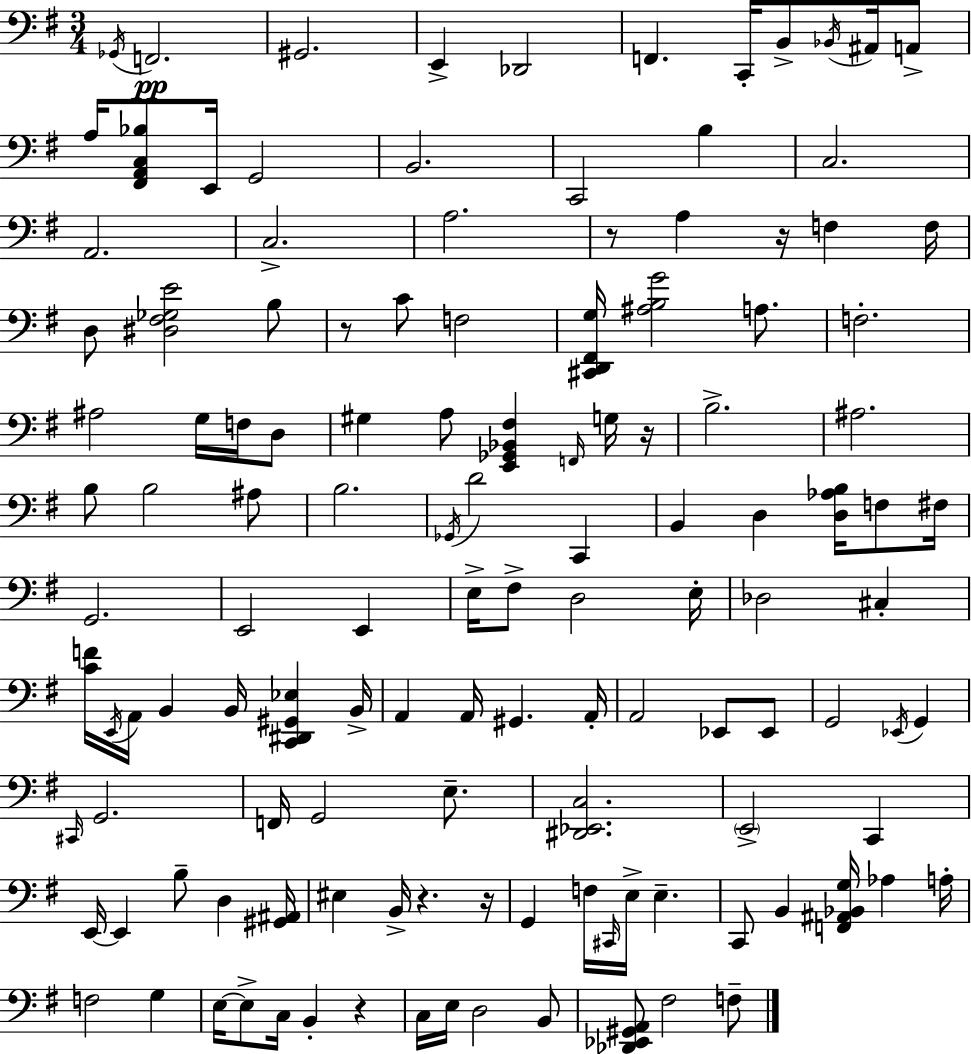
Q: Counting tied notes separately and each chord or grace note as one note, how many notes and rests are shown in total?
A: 128